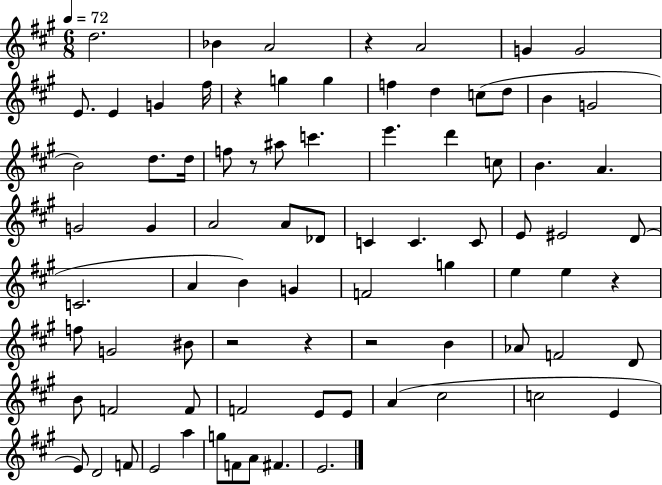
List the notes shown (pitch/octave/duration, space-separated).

D5/h. Bb4/q A4/h R/q A4/h G4/q G4/h E4/e. E4/q G4/q F#5/s R/q G5/q G5/q F5/q D5/q C5/e D5/e B4/q G4/h B4/h D5/e. D5/s F5/e R/e A#5/e C6/q. E6/q. D6/q C5/e B4/q. A4/q. G4/h G4/q A4/h A4/e Db4/e C4/q C4/q. C4/e E4/e E#4/h D4/e C4/h. A4/q B4/q G4/q F4/h G5/q E5/q E5/q R/q F5/e G4/h B#4/e R/h R/q R/h B4/q Ab4/e F4/h D4/e B4/e F4/h F4/e F4/h E4/e E4/e A4/q C#5/h C5/h E4/q E4/e D4/h F4/e E4/h A5/q G5/e F4/e A4/e F#4/q. E4/h.